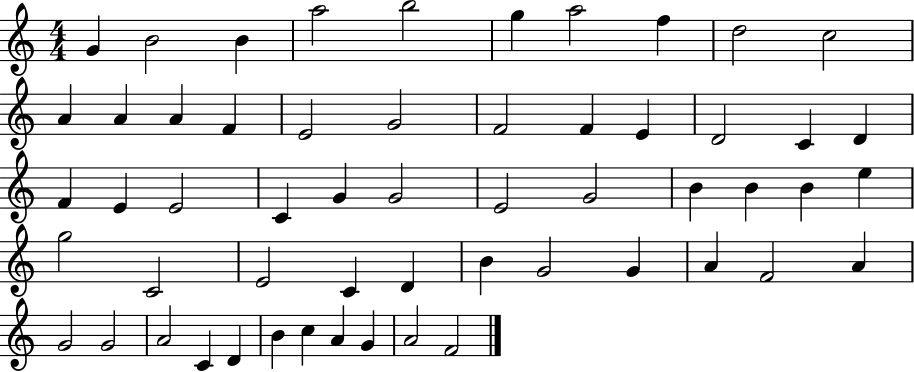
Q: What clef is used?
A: treble